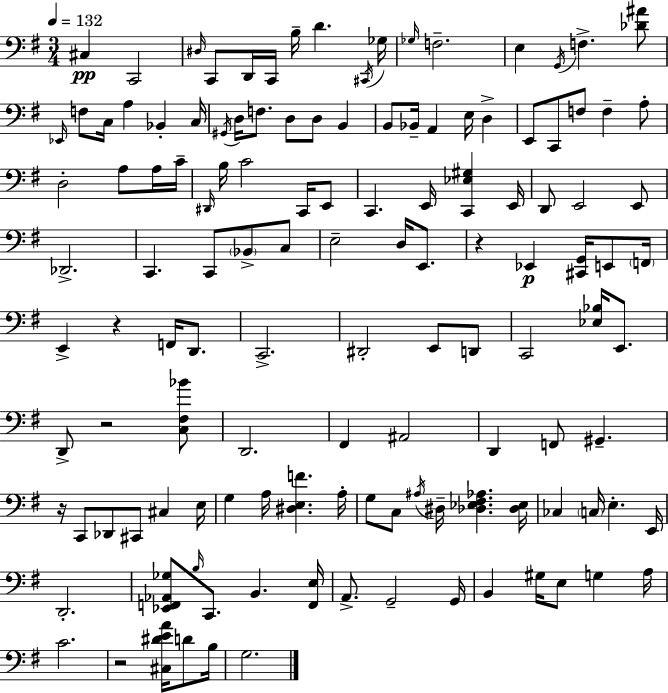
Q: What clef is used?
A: bass